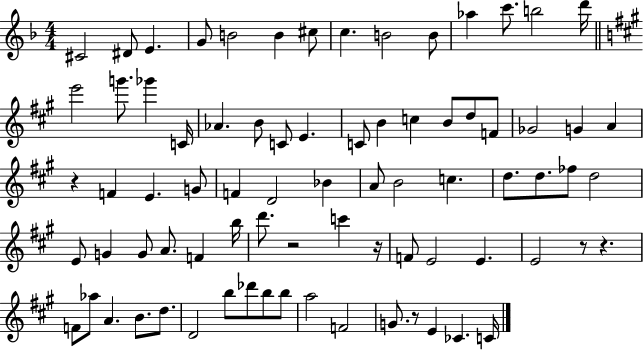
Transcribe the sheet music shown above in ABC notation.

X:1
T:
M:4/4
L:1/8
K:F
^C4 ^D E3 | G =B4 =B2 ^c | c3 =B4 =B | _a2 c'3/2 =b4 d'/2 ||
K:A
e'4 =g'3/2 _g'2 =C/2 | _A3 B =C E3 | =C B2 =c2 B d =F | _G4 =G2 A2 |
z2 =F2 E3 =G | =F2 D4 _B2 | A B4 =c3 | d3/2 d3/2 _f d4 |
E =G2 =G A3/2 =F2 b/2 | d'3/2 z4 =c'2 z/2 | =F E4 E3 | E4 z z3 |
=F _a =A3 B3/2 d3/2 | D4 b _d' b b | a4 =F4 | =G3/2 z E2 _C3 =C/2 |]